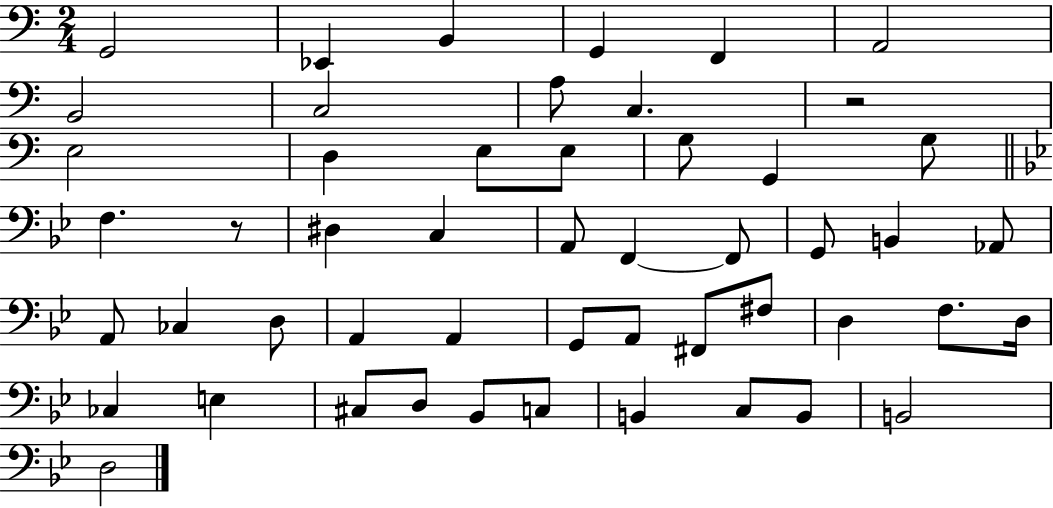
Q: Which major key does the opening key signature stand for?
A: C major